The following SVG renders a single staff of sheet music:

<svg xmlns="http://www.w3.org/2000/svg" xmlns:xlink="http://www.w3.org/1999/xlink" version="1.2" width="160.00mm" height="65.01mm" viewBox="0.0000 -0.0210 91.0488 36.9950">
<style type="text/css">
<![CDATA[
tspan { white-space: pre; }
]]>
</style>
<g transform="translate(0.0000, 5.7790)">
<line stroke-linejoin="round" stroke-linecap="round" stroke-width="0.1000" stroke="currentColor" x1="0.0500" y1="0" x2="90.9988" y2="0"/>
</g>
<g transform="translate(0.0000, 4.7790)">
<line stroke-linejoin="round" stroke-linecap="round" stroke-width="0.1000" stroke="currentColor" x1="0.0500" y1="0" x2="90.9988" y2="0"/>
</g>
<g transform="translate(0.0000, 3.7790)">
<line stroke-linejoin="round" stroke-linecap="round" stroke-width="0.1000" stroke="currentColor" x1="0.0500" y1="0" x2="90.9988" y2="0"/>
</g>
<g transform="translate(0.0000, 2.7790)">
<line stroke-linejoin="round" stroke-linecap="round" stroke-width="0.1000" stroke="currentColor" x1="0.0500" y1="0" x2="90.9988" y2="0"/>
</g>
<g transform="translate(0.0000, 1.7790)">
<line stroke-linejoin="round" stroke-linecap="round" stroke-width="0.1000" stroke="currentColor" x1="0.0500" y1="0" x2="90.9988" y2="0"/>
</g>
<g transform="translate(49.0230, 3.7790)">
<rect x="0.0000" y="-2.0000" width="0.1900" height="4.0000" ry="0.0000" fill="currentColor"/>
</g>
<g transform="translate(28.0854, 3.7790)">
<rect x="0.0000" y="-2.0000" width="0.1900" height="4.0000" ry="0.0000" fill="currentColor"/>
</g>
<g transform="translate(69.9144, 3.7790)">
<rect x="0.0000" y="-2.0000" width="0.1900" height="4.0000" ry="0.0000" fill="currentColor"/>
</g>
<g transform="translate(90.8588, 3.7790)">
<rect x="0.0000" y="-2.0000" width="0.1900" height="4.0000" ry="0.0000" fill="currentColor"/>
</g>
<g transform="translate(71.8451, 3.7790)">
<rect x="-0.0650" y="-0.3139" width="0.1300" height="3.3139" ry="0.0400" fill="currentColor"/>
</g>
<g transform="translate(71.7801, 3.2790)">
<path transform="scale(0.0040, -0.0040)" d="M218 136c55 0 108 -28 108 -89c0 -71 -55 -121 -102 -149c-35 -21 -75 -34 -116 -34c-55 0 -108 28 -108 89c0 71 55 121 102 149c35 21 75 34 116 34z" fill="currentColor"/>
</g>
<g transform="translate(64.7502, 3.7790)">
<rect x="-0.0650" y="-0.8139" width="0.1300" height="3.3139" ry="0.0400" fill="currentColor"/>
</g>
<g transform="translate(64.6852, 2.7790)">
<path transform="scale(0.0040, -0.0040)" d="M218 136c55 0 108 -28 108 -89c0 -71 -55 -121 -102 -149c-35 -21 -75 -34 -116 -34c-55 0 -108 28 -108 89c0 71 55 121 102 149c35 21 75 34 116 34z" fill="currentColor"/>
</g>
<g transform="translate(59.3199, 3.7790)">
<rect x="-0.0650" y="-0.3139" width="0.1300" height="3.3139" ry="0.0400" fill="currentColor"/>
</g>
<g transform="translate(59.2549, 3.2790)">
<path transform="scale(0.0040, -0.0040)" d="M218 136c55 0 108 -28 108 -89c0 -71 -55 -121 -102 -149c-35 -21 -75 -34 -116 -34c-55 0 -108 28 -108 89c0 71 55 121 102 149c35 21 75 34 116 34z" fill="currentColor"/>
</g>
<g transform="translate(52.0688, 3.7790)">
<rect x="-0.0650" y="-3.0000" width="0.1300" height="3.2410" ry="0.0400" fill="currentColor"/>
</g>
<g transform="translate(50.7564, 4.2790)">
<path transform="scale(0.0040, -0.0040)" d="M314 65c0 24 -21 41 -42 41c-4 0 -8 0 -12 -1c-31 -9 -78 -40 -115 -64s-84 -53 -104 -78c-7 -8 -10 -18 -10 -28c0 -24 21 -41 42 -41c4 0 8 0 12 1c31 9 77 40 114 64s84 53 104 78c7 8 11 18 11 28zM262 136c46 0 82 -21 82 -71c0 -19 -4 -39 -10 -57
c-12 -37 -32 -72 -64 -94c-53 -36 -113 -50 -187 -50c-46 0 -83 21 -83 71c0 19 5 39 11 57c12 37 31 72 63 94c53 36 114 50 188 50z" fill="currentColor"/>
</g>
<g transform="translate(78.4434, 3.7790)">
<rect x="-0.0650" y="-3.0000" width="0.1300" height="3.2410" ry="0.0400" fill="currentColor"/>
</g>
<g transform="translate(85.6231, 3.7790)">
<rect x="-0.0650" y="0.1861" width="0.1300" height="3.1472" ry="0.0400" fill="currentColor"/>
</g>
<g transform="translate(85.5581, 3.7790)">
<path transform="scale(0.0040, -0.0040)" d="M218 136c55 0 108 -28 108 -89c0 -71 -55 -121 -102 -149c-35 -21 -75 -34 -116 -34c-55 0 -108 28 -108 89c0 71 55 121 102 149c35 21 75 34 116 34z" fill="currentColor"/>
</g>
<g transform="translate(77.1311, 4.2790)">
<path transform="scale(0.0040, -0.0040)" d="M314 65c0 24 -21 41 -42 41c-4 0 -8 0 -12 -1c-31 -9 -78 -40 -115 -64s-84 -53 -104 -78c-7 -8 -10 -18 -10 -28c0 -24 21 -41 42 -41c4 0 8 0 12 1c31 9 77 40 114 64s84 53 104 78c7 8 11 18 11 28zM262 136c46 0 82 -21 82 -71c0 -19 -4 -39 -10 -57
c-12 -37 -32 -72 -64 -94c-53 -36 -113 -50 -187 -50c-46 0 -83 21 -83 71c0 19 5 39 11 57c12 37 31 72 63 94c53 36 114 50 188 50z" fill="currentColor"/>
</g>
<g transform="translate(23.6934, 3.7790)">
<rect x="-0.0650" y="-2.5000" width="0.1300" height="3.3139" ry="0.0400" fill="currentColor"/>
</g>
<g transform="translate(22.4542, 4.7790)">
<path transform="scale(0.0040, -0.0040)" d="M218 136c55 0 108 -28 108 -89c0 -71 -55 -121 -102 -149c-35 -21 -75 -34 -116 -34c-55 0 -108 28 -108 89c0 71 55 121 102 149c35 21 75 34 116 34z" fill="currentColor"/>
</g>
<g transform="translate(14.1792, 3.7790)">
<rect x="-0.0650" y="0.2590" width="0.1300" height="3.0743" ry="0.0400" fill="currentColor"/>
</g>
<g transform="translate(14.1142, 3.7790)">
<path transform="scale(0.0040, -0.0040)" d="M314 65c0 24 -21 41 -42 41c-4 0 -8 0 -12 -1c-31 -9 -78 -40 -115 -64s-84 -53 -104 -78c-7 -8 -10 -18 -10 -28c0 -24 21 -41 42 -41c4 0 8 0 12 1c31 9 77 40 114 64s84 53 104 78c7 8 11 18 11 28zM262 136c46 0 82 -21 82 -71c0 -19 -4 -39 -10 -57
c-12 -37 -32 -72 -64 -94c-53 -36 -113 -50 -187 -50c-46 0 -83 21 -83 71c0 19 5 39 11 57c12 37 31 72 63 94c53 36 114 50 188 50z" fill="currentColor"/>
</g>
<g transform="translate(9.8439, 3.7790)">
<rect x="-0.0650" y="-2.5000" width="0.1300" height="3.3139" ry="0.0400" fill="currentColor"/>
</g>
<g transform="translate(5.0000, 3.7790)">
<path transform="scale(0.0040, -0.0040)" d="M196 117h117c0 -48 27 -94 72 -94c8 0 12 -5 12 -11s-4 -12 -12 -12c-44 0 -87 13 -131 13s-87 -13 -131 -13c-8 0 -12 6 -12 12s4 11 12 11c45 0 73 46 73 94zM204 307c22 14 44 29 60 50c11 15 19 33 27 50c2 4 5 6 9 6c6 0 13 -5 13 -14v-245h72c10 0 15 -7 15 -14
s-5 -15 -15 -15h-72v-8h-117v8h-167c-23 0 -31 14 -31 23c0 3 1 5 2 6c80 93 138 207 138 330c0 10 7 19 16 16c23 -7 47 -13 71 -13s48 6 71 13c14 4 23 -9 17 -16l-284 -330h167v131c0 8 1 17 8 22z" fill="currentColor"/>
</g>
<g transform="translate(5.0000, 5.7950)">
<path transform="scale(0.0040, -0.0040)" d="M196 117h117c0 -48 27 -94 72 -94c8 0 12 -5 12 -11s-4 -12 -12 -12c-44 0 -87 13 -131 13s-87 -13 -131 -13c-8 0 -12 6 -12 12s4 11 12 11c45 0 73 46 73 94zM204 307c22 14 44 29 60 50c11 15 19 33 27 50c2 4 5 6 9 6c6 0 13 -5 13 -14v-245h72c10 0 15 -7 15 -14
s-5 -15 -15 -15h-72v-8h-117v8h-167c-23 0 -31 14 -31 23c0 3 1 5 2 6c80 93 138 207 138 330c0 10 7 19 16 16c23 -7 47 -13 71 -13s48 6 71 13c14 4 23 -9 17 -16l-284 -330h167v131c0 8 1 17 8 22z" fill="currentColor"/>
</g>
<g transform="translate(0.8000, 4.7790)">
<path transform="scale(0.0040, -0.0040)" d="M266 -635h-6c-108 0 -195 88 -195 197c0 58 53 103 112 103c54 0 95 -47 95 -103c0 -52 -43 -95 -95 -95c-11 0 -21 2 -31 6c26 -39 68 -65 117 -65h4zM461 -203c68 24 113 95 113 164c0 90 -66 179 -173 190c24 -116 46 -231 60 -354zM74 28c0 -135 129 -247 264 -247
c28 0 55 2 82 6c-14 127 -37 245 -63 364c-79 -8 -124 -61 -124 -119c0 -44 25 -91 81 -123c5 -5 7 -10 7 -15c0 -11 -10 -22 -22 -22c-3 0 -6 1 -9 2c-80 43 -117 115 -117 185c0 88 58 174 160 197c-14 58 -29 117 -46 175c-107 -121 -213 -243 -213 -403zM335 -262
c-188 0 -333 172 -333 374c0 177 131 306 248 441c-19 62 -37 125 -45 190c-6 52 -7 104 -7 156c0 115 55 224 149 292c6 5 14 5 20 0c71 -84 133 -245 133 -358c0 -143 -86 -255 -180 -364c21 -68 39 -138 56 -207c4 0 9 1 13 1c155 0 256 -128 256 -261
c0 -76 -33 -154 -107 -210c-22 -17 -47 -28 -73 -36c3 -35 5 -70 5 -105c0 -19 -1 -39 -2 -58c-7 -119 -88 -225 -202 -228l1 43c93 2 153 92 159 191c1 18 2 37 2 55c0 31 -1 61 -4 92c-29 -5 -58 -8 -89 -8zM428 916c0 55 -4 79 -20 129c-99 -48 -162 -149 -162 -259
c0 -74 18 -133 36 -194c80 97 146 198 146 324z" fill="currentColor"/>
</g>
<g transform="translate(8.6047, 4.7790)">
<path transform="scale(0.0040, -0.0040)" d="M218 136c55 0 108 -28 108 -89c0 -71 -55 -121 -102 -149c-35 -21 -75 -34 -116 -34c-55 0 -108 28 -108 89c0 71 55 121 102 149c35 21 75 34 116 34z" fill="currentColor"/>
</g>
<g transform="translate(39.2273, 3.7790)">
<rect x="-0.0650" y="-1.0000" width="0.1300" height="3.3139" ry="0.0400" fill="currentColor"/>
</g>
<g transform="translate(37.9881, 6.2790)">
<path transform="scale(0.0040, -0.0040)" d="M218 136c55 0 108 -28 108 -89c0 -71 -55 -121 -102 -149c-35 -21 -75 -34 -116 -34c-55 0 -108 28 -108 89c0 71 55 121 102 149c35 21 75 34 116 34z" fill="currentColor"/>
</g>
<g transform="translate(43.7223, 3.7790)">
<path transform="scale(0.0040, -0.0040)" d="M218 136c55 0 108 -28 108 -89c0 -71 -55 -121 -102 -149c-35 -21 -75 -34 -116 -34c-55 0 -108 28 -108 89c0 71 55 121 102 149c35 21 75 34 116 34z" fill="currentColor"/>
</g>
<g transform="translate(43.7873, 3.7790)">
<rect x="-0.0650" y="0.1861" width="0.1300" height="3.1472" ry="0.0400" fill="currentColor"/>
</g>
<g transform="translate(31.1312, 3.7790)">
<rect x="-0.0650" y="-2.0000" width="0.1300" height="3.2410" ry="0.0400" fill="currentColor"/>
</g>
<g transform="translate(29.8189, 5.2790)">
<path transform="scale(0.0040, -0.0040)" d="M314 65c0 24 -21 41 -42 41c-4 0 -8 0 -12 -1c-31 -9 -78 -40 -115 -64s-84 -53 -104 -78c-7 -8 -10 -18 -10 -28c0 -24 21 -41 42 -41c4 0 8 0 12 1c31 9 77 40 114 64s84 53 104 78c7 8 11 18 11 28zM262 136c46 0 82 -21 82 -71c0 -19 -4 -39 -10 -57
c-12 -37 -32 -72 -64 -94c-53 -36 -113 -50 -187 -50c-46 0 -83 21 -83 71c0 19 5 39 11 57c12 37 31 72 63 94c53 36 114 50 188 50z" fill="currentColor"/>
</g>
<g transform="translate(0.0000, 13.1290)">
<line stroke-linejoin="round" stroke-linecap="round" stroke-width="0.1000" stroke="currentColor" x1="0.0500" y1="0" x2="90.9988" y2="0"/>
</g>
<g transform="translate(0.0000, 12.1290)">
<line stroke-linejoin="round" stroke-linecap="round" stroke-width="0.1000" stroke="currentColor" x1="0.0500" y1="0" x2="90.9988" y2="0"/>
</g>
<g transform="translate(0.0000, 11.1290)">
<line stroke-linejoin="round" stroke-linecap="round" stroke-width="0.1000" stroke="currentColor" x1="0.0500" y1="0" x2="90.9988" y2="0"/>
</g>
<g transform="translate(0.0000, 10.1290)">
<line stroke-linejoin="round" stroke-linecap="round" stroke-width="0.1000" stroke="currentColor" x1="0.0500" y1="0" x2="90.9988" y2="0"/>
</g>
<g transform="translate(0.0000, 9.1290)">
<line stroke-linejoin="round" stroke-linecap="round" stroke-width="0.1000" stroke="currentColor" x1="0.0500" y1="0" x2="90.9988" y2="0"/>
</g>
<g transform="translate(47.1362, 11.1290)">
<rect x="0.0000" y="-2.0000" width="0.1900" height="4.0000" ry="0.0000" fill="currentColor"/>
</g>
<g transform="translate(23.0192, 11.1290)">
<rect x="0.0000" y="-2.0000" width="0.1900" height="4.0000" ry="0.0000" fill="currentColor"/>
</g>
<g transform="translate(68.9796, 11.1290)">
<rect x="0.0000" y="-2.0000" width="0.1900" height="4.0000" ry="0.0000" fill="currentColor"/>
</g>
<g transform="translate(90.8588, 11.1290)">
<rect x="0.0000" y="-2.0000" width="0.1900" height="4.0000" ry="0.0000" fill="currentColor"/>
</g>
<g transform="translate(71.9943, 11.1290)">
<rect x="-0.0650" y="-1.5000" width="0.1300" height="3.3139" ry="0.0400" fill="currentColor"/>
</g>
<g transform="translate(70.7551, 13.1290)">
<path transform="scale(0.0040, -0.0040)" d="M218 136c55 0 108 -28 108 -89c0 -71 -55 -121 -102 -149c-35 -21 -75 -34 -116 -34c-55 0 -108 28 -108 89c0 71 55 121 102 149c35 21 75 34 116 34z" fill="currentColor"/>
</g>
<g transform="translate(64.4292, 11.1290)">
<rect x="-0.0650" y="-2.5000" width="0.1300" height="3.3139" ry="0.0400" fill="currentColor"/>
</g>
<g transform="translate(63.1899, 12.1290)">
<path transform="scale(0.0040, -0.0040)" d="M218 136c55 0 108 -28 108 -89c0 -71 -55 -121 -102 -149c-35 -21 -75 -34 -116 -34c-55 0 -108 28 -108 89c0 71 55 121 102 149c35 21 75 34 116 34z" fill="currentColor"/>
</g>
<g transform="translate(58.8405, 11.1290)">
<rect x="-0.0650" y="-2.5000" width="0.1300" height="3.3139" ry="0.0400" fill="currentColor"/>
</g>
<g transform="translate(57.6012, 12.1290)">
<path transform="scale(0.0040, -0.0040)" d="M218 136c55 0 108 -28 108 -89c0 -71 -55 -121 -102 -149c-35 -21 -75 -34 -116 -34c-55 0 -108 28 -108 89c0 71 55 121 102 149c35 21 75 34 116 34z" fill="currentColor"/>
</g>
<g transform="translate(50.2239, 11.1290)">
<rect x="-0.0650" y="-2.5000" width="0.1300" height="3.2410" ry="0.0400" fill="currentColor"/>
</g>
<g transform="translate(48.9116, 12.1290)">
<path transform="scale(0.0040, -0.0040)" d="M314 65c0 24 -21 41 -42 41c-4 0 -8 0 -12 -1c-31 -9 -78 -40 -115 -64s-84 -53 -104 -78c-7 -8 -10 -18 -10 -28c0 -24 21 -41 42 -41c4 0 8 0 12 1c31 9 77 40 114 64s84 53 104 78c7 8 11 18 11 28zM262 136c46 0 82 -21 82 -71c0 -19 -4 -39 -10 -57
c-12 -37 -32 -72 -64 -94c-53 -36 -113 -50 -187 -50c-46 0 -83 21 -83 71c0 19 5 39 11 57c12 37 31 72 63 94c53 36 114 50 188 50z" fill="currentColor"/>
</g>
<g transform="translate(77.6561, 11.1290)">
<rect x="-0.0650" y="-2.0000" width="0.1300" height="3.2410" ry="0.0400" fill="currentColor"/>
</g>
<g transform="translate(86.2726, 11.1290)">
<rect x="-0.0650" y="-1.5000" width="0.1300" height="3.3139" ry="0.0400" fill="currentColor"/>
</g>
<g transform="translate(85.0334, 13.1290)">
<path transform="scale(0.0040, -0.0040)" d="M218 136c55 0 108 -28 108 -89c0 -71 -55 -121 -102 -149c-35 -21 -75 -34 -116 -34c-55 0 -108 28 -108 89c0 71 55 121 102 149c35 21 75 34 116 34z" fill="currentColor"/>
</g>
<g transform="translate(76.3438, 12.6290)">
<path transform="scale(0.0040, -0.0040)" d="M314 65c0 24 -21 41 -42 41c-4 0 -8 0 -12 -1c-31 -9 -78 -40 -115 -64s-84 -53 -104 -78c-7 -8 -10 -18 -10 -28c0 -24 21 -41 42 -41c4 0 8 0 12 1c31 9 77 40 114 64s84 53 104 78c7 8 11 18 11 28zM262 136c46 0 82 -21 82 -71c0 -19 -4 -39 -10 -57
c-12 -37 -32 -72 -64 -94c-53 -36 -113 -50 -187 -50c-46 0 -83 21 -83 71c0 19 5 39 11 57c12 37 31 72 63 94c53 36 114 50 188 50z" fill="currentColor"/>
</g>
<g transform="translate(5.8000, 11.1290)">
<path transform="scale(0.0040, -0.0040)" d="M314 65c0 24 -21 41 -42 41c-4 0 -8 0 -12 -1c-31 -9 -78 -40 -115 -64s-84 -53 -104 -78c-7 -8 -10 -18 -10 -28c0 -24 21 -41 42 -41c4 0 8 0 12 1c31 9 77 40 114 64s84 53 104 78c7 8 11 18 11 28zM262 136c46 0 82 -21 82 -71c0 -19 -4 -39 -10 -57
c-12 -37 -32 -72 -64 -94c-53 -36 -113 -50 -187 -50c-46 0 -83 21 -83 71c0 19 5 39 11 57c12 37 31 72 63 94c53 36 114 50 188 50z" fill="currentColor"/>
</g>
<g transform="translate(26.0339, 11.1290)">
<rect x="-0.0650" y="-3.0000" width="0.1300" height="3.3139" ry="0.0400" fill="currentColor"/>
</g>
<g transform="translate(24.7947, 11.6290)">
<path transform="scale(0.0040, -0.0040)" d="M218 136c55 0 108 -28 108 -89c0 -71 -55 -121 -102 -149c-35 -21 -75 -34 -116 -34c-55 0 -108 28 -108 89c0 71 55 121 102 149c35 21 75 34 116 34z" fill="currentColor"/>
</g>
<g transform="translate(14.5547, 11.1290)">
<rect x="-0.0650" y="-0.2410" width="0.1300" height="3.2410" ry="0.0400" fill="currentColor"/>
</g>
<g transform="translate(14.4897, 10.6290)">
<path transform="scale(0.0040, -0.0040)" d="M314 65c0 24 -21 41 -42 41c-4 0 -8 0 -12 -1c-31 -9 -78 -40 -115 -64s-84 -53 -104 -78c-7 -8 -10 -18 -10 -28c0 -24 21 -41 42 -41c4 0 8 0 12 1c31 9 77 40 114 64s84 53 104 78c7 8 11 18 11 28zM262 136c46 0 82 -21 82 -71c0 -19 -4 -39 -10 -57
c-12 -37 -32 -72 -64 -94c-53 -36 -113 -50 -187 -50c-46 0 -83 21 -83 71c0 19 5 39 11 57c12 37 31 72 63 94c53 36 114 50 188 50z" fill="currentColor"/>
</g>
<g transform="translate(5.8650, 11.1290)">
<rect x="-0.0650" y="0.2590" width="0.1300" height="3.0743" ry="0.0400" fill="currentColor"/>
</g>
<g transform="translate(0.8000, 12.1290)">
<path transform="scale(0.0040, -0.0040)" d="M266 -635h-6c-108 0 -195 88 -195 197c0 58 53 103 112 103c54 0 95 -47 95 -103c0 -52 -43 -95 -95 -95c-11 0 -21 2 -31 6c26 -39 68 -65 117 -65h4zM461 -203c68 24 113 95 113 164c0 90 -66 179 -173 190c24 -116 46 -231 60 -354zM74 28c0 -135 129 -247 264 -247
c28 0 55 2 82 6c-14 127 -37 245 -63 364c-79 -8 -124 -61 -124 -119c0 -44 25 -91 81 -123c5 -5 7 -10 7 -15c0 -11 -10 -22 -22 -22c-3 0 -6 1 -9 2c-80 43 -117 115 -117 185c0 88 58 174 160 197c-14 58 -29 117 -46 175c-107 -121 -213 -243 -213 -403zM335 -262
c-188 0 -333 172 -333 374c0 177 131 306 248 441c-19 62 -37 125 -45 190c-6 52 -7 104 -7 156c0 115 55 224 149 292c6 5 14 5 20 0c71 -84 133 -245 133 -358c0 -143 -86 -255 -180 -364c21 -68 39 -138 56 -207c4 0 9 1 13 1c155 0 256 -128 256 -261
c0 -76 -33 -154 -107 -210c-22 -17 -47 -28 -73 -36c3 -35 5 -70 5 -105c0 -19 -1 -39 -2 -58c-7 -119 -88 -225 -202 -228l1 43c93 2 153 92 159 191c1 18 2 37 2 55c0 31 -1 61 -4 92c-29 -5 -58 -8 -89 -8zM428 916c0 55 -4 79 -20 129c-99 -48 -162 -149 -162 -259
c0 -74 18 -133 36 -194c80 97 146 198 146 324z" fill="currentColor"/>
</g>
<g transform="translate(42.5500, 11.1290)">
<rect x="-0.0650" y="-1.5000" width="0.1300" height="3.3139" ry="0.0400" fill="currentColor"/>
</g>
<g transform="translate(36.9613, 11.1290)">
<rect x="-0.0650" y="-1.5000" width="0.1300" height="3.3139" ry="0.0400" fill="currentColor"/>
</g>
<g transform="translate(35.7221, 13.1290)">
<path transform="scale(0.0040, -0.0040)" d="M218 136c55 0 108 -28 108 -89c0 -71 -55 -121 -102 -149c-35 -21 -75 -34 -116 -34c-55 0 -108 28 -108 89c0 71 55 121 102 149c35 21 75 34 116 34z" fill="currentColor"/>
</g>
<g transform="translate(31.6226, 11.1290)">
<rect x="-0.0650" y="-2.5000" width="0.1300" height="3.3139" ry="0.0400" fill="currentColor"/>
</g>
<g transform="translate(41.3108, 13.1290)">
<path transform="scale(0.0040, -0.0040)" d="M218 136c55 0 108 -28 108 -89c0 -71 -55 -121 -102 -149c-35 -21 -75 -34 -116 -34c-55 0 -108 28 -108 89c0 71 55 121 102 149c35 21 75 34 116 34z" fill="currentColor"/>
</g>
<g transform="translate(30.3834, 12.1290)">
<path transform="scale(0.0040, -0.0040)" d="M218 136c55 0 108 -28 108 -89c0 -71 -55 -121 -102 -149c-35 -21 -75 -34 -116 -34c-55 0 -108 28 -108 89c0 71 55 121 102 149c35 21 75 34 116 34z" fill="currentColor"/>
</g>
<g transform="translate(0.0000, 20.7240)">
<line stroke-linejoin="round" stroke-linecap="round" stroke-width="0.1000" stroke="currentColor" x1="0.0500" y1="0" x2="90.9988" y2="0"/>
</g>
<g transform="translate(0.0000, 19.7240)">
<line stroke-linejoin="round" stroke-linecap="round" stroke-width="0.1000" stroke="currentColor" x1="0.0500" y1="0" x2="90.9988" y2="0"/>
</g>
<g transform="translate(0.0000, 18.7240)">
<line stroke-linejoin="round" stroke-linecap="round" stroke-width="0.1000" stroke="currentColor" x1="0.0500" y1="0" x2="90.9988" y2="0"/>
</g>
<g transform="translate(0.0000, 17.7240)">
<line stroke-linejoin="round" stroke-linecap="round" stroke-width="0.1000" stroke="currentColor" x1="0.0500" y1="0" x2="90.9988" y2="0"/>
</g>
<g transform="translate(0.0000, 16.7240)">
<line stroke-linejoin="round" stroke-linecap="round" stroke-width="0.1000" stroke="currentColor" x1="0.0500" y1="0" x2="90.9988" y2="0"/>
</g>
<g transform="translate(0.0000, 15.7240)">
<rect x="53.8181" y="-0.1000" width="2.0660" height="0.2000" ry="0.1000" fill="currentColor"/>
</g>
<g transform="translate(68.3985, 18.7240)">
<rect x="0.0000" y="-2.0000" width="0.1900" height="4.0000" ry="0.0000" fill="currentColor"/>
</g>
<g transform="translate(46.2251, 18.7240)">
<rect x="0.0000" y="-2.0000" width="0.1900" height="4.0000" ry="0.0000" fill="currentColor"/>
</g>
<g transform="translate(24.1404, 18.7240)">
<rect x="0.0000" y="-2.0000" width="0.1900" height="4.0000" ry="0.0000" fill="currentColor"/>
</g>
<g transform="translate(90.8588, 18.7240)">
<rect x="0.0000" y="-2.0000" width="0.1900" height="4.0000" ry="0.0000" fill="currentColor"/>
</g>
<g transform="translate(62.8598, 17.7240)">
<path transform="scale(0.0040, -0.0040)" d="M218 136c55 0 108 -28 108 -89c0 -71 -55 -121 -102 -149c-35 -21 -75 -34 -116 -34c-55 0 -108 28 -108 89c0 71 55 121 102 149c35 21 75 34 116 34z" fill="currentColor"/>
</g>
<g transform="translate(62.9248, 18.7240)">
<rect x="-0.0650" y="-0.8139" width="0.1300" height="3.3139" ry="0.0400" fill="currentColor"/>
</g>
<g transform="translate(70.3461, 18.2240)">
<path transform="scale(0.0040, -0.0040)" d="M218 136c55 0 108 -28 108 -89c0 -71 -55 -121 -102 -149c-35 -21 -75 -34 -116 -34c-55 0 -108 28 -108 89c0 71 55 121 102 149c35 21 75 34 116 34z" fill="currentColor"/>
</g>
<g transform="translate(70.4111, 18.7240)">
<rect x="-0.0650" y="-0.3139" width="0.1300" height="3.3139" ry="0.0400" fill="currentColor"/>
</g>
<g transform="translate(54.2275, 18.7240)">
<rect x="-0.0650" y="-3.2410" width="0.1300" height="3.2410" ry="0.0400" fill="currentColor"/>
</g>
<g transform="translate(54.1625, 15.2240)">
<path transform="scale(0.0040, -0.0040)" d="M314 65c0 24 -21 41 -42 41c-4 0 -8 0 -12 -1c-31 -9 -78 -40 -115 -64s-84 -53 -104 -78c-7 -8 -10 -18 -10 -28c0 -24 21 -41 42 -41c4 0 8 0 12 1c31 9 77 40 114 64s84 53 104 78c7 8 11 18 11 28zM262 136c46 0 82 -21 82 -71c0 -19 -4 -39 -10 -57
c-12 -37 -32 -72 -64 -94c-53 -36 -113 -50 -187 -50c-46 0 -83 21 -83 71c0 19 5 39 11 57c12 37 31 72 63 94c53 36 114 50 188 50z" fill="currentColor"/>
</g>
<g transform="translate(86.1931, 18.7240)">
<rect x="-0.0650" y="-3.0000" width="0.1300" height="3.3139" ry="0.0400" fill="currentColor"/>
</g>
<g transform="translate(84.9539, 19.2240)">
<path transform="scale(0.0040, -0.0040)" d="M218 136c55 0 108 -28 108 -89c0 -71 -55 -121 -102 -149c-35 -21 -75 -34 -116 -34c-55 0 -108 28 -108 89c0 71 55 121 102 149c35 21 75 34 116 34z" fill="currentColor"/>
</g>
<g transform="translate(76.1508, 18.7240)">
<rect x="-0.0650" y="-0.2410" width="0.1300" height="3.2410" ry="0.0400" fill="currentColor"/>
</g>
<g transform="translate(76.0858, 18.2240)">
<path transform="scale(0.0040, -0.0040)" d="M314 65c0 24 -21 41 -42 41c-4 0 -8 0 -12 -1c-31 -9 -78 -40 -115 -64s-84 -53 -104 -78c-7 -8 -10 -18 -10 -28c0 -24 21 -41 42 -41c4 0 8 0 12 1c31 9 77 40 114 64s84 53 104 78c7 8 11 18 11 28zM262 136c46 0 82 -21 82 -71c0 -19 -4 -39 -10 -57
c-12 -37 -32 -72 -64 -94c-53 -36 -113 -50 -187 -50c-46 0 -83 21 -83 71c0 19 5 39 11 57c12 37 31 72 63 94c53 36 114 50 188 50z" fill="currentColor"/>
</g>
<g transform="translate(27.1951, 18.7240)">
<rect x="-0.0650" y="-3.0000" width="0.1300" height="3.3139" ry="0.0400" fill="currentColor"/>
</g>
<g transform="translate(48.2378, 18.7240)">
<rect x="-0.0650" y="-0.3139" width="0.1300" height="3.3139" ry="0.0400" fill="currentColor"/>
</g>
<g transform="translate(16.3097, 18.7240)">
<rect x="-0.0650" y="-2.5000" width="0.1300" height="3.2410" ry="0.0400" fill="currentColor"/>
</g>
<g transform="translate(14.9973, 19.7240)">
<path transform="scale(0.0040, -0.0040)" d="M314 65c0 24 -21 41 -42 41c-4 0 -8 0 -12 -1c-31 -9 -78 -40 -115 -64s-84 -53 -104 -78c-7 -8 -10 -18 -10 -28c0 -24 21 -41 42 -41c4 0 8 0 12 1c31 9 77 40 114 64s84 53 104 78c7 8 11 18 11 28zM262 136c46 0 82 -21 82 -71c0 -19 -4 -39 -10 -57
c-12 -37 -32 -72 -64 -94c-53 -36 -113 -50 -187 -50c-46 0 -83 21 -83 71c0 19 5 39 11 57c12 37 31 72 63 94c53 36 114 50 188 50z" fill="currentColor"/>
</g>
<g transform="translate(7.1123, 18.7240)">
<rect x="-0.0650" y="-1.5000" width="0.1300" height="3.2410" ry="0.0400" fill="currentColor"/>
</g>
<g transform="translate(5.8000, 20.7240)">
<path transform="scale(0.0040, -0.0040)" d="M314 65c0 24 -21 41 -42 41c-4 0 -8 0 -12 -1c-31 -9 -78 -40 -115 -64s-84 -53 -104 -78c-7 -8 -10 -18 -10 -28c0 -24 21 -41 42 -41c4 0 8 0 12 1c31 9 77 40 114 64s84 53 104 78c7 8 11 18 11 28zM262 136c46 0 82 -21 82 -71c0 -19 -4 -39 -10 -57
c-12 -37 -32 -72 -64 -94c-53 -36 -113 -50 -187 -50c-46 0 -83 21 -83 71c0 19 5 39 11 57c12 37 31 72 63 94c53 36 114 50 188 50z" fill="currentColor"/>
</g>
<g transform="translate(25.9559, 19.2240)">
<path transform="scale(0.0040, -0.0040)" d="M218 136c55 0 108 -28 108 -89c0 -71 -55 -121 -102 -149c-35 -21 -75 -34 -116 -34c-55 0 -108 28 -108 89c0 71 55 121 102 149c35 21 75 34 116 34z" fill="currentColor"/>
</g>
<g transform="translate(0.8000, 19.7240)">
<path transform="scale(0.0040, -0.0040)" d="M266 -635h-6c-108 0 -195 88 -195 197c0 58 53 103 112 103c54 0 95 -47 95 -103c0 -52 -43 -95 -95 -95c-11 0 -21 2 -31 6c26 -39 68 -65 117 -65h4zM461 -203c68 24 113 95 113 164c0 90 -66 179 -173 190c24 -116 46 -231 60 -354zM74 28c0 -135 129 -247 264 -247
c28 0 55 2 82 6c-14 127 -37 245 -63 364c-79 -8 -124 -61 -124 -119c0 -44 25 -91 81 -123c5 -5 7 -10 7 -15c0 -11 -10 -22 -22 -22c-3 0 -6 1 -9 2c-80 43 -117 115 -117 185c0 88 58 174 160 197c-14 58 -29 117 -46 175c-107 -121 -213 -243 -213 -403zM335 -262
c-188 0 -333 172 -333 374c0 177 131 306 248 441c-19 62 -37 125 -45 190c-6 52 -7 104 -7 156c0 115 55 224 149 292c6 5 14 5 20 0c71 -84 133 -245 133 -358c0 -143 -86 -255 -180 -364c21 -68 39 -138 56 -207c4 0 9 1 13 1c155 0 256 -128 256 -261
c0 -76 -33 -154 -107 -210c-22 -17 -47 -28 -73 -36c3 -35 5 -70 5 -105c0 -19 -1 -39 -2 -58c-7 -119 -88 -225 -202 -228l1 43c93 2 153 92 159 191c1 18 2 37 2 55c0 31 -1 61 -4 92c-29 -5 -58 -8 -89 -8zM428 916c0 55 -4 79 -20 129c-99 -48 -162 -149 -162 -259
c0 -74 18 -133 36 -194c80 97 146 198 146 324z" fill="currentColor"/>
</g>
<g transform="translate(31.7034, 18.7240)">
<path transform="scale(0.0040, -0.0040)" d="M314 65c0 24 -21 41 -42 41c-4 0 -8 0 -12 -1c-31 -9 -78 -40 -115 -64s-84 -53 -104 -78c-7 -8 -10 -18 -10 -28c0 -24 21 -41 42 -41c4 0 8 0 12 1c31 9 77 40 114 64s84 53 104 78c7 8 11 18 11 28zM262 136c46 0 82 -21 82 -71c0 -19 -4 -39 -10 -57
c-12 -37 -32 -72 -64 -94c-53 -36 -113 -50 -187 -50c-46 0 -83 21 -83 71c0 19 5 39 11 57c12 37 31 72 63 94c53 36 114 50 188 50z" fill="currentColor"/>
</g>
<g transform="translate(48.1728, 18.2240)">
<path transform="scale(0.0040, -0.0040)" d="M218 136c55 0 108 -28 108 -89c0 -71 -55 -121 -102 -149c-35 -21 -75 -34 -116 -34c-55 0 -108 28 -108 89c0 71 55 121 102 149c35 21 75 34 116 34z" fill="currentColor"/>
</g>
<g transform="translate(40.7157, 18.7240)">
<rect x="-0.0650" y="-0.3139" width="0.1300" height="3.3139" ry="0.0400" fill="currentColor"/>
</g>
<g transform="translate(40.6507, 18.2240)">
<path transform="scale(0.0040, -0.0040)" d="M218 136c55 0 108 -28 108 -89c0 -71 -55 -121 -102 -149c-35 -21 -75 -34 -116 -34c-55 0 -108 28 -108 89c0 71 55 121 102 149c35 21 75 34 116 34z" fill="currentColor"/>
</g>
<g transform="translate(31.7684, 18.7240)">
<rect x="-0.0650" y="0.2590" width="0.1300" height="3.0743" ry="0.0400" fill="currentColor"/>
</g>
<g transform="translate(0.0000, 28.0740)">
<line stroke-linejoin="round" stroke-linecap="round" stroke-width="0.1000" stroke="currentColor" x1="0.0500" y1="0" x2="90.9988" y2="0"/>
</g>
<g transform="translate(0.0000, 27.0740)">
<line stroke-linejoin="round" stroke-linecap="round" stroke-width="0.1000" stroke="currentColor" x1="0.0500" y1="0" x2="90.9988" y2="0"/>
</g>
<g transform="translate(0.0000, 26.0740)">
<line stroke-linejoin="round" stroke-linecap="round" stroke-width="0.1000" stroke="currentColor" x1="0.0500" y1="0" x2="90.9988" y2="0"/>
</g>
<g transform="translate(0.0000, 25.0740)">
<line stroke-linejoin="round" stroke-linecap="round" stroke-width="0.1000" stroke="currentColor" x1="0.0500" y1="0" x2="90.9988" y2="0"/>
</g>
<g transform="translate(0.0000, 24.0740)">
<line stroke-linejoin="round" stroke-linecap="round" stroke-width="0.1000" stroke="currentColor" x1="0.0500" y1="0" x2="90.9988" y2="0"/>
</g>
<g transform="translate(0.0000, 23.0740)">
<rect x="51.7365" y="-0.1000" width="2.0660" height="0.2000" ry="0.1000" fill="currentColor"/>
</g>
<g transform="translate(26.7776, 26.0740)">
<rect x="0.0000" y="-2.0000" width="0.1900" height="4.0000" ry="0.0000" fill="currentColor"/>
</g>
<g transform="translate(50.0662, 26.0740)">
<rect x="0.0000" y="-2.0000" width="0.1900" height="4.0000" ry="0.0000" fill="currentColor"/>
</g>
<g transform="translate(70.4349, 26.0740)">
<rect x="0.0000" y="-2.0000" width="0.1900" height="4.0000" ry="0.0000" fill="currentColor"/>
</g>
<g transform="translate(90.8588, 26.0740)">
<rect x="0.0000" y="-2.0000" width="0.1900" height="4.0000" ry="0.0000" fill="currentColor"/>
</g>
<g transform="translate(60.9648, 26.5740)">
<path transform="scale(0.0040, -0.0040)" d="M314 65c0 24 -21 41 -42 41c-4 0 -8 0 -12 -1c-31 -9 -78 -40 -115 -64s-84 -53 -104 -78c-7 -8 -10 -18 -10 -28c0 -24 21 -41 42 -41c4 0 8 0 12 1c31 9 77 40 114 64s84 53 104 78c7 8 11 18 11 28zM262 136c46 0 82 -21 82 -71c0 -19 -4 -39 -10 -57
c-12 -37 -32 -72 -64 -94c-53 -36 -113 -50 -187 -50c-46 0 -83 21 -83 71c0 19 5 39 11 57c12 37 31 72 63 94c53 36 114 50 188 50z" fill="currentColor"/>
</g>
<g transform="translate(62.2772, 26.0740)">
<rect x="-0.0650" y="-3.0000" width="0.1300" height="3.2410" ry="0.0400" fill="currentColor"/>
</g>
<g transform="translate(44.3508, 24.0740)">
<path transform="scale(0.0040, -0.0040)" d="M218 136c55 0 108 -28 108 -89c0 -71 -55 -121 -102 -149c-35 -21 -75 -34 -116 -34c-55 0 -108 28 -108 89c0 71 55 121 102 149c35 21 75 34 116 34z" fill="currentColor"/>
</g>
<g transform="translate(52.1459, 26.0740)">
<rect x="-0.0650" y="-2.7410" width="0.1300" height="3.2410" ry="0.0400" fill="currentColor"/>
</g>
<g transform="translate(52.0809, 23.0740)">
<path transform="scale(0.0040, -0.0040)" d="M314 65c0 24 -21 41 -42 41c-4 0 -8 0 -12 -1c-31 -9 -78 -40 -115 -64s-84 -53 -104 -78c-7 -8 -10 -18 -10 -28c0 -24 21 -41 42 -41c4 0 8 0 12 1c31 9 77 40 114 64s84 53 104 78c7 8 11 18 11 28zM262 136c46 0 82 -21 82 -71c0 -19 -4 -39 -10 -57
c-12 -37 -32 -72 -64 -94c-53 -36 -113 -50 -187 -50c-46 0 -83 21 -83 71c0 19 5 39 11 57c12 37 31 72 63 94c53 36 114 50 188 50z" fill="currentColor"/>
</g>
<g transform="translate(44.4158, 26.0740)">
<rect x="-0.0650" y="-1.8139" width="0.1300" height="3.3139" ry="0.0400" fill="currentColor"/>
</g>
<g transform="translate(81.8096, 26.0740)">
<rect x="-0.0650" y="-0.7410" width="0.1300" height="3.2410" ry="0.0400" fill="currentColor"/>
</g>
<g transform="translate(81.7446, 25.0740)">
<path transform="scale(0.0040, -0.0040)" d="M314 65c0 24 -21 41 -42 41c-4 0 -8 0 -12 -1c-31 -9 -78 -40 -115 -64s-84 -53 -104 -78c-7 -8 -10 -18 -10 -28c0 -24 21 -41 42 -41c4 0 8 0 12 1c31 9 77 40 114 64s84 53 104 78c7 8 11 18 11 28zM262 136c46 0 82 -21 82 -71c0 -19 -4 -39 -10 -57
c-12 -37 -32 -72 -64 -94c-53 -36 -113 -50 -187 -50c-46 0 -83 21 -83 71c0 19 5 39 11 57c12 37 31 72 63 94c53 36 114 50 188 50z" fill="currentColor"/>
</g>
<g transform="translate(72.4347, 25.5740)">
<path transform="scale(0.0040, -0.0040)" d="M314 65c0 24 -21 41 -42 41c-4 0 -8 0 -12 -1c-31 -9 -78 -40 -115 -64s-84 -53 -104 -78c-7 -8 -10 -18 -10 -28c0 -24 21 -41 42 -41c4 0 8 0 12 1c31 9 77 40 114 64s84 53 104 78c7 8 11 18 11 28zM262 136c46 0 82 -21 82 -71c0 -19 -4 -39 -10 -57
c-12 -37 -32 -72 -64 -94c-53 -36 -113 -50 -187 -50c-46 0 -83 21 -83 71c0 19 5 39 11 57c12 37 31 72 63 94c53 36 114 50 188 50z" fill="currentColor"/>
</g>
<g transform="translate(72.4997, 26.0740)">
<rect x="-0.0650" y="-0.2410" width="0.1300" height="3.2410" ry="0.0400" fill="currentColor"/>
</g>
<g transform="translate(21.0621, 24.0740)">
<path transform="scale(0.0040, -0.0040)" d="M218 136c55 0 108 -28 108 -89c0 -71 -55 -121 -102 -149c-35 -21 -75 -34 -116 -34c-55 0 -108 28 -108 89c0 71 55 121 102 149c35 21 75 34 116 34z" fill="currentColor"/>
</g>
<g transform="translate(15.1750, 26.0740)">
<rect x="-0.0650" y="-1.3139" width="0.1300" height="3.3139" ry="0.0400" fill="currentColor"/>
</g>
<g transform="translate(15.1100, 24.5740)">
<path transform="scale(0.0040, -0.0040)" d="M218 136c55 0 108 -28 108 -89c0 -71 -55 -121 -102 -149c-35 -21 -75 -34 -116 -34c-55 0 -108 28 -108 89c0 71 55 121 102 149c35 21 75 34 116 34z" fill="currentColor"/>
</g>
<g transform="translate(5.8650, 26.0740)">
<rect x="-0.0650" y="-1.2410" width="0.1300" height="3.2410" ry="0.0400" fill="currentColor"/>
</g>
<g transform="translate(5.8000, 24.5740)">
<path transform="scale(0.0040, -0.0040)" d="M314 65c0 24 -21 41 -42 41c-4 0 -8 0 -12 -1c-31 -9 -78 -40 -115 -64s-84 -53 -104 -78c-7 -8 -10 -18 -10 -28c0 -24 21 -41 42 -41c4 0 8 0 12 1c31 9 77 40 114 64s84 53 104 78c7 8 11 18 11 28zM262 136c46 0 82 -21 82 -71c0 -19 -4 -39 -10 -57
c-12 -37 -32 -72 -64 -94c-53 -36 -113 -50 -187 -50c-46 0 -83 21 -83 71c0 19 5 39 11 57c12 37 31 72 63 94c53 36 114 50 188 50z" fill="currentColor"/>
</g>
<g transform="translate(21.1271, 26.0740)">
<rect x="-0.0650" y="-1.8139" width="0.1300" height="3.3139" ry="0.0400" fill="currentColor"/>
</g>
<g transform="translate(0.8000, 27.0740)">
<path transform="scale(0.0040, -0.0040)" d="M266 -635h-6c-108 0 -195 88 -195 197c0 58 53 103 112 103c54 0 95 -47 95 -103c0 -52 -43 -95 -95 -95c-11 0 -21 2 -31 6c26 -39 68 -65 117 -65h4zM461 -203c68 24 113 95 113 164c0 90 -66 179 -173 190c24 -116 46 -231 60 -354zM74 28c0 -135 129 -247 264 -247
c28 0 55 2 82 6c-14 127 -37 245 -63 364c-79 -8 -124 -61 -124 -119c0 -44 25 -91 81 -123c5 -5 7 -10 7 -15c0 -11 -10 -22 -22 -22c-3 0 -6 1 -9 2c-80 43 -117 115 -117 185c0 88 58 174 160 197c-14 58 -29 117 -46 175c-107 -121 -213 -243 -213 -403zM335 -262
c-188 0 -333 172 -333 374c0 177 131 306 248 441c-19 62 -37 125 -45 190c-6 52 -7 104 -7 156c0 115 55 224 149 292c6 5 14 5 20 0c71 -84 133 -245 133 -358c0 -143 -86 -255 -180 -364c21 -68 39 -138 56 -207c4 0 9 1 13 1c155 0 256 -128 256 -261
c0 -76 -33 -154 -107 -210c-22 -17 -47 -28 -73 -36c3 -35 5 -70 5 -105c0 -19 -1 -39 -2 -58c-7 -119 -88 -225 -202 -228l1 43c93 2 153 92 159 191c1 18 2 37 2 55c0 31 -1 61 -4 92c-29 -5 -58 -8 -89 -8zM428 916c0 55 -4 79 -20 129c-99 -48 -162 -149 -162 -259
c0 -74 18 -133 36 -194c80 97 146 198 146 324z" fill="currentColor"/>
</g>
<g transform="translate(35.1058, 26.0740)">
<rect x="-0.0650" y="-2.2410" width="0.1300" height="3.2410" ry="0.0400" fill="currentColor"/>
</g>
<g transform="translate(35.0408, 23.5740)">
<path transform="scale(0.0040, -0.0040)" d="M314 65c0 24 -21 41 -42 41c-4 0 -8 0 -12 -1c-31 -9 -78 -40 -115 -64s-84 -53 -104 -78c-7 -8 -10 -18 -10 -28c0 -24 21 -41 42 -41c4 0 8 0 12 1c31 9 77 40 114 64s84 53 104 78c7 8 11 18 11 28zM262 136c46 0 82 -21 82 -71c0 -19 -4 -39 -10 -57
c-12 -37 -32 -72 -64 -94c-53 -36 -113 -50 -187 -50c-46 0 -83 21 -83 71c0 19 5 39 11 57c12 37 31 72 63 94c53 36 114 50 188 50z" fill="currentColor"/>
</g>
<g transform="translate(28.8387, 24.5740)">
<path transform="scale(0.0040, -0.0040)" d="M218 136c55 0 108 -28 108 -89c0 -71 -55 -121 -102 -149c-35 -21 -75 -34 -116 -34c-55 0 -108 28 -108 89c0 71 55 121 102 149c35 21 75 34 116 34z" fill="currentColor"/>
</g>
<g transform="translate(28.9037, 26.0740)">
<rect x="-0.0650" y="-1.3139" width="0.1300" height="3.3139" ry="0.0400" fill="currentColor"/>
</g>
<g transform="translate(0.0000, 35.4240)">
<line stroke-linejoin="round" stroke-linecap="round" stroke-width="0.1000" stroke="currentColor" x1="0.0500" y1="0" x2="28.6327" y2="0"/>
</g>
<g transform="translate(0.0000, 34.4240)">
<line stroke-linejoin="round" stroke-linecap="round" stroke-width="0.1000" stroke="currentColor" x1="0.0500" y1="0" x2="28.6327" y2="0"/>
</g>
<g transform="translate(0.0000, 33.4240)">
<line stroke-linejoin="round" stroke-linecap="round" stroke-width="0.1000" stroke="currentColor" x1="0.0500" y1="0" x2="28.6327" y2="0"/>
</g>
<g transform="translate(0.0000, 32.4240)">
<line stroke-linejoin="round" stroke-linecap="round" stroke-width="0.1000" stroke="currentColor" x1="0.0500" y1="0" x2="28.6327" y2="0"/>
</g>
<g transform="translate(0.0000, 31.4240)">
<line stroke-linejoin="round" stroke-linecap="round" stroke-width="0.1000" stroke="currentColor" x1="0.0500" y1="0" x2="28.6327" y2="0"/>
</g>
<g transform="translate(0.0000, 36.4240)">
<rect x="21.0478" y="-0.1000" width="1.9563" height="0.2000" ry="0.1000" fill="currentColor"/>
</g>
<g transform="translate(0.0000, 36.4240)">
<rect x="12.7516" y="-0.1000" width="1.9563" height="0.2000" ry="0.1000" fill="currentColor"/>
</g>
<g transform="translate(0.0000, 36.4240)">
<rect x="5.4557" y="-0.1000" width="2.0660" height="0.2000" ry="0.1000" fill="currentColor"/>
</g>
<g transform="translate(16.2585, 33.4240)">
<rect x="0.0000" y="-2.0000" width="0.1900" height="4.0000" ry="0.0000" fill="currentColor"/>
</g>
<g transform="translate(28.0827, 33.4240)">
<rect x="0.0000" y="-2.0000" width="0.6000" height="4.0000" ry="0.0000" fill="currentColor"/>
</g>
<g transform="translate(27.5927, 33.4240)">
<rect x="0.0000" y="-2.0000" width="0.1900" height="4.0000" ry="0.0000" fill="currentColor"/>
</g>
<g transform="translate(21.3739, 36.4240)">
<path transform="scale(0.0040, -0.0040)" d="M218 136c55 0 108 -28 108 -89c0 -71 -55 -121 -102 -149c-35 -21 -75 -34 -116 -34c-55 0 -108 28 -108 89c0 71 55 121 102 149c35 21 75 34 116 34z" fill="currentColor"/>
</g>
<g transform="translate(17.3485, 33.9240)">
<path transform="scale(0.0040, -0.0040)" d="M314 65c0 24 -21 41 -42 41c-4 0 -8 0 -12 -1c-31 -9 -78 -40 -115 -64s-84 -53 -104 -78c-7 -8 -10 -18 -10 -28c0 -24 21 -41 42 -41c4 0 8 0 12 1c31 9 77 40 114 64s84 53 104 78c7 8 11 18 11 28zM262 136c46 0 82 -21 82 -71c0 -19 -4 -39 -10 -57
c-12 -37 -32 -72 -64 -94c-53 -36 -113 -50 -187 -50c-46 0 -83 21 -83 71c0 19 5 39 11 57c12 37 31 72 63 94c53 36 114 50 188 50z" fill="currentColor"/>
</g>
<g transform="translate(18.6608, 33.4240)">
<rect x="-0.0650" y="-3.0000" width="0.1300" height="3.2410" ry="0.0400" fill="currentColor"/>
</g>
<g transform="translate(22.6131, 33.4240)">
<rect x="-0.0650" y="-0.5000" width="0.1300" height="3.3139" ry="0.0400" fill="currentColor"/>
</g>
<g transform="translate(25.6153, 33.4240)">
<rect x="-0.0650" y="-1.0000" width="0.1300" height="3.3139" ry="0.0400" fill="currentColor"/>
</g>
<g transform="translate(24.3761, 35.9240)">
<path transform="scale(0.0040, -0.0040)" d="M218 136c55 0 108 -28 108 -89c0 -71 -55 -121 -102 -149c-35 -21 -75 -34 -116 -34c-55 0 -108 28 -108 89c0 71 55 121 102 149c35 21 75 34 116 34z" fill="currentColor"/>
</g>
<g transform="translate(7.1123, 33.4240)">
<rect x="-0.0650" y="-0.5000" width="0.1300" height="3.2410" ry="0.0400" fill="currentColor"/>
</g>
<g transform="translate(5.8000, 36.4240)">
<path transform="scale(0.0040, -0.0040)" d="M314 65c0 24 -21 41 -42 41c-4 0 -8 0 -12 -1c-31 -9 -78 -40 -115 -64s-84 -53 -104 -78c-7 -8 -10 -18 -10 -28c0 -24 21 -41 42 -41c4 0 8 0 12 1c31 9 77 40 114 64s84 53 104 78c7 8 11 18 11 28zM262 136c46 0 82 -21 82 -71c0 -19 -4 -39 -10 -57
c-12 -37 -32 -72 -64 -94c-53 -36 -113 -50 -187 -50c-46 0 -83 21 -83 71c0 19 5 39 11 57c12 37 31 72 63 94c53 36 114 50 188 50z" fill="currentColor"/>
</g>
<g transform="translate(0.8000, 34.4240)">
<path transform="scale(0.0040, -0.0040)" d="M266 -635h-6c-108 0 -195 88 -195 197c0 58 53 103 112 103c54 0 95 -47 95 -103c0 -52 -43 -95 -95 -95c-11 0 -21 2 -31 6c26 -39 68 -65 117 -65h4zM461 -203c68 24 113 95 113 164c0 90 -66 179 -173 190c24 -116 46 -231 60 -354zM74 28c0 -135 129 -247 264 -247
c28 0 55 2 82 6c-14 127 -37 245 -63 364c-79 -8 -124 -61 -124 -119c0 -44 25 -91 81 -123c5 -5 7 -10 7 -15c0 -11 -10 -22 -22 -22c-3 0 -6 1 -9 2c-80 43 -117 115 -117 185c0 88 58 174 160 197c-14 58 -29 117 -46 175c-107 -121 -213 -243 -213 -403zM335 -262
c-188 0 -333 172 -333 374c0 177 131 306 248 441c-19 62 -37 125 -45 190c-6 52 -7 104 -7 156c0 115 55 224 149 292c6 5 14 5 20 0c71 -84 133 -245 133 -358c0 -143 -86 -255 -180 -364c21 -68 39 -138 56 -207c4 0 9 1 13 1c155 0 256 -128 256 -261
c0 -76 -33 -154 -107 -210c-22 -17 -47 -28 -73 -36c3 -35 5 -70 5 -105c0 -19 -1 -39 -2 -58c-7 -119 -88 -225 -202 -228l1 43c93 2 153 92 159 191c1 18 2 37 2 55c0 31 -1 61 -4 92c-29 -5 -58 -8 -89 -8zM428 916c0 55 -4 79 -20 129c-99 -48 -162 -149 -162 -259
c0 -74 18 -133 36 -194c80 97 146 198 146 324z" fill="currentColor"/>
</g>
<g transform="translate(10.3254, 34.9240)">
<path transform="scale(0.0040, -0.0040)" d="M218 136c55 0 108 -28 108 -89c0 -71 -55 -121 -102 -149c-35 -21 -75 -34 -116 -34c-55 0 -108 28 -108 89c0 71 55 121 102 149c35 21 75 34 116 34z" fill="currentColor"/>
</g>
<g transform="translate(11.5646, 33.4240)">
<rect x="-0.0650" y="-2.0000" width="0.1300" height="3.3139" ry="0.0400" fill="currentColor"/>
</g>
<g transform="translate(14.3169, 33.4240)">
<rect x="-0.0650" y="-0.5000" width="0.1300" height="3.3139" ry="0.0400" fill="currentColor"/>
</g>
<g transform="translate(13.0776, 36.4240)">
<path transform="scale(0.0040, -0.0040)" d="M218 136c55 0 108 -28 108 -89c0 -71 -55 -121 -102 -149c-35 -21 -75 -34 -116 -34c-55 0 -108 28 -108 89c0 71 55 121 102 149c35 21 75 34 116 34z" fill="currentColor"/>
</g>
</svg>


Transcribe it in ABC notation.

X:1
T:
M:4/4
L:1/8
K:C
G2 B4 G2 | F4 D2 B2 | A4 c2 d2 | c2 A4 B2 |
B4 c4 | A2 G2 E2 E2 | G4 G2 G2 | E2 F4 E2 |
E4 G4 | A2 B4 c2 | c2 b4 d2 | c2 c4 A2 |
e4 e2 f2 | e2 g4 f2 | a4 A4 | c4 d4 |
C4 F2 C2 | A4 C2 D2 |]